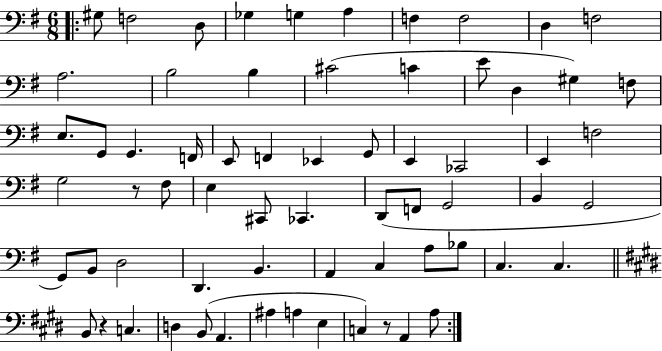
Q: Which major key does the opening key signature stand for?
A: G major